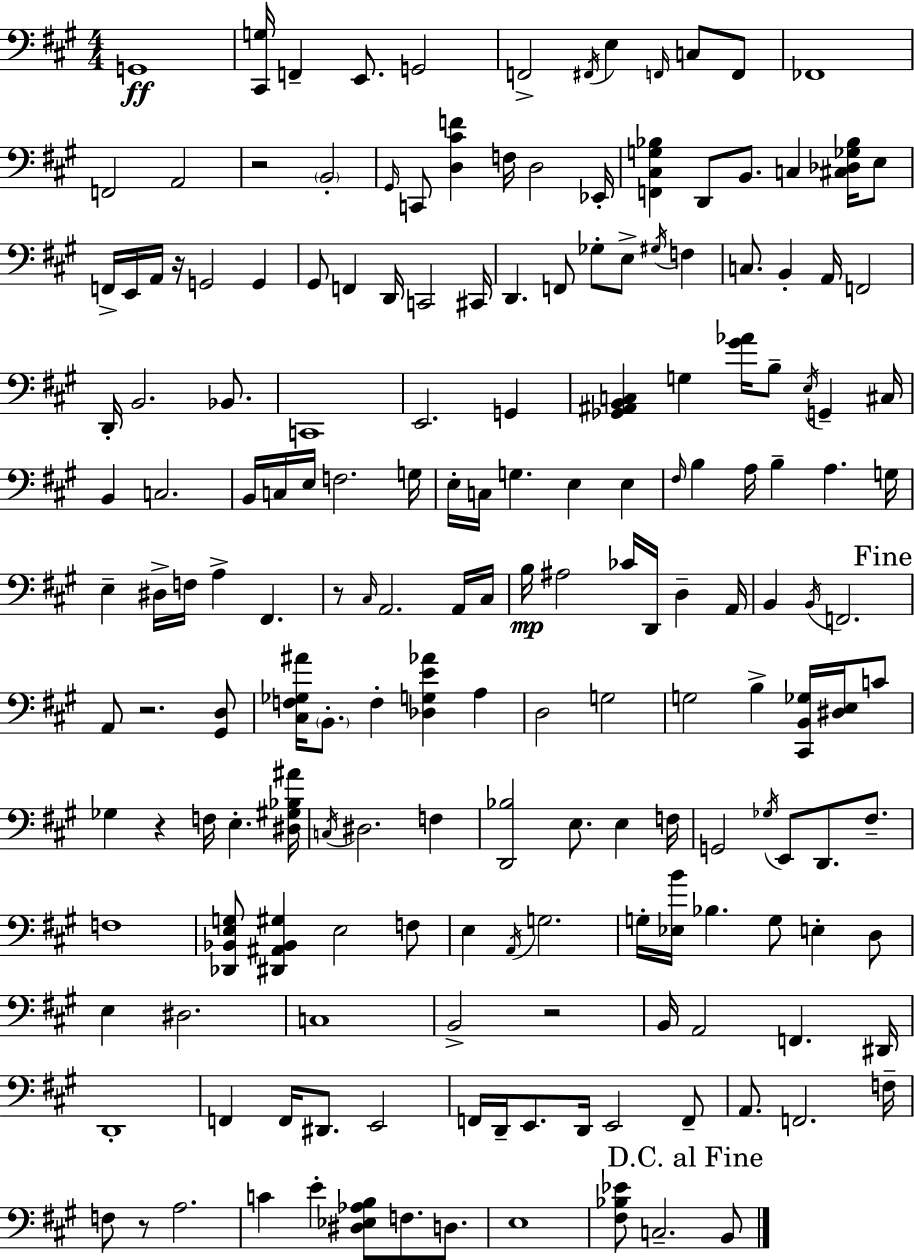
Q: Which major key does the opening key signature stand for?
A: A major